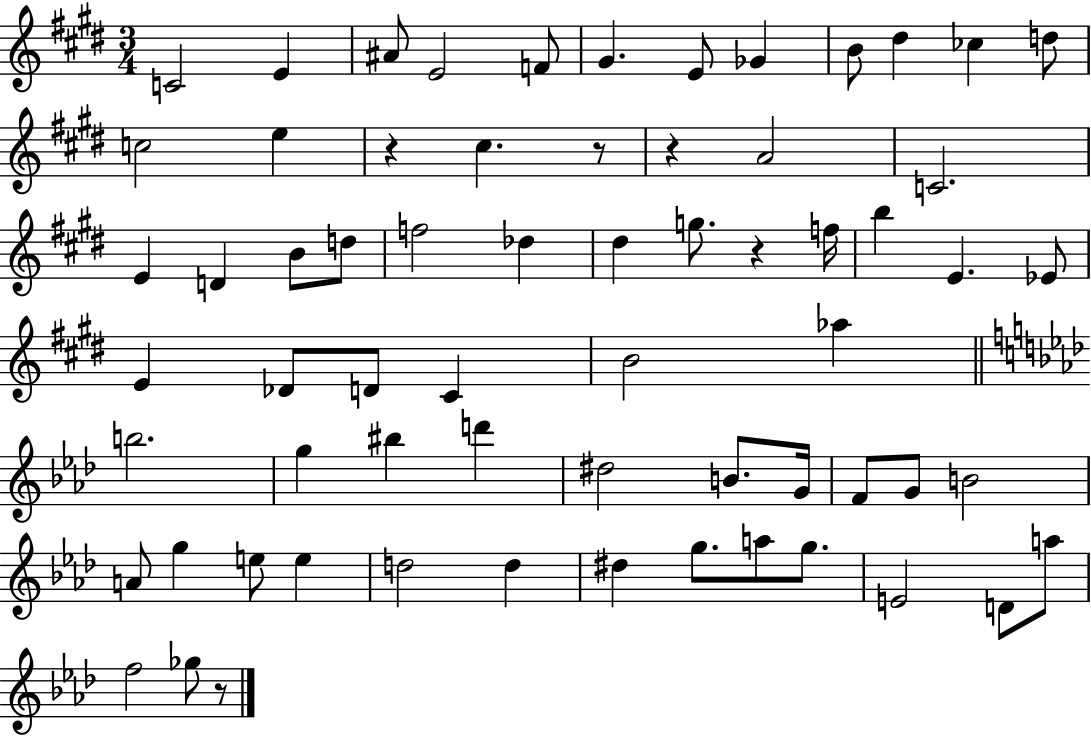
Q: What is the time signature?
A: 3/4